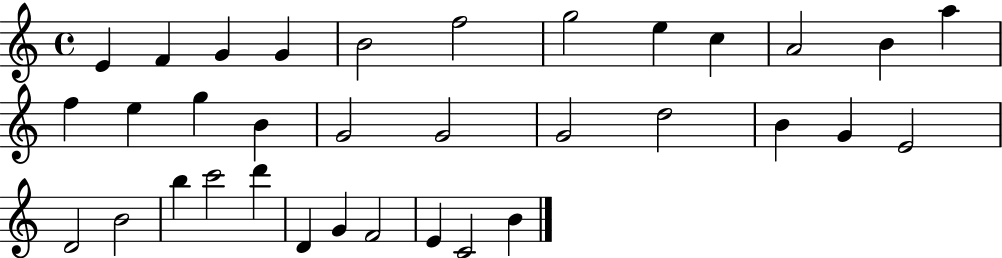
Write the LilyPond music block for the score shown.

{
  \clef treble
  \time 4/4
  \defaultTimeSignature
  \key c \major
  e'4 f'4 g'4 g'4 | b'2 f''2 | g''2 e''4 c''4 | a'2 b'4 a''4 | \break f''4 e''4 g''4 b'4 | g'2 g'2 | g'2 d''2 | b'4 g'4 e'2 | \break d'2 b'2 | b''4 c'''2 d'''4 | d'4 g'4 f'2 | e'4 c'2 b'4 | \break \bar "|."
}